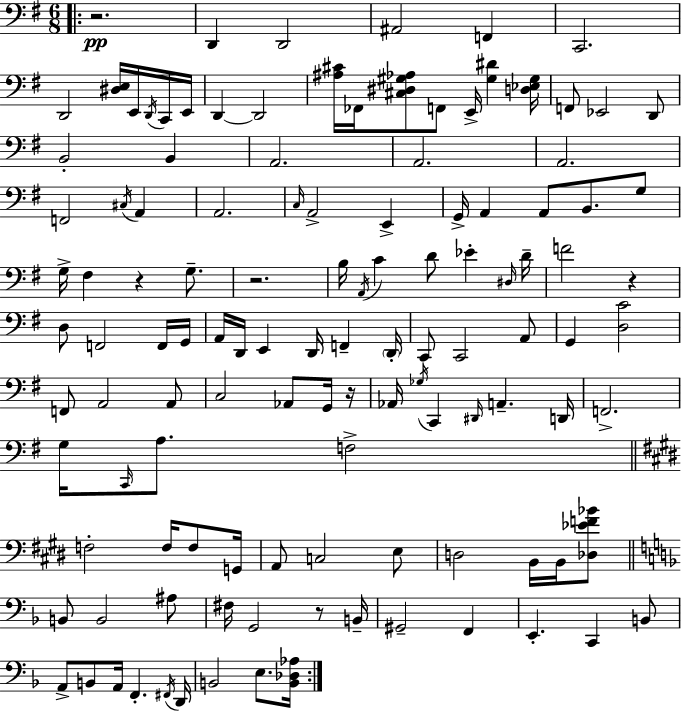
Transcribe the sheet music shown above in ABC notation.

X:1
T:
M:6/8
L:1/8
K:G clef=bass
|: !pp!z6 | D,,2 D,,4 | ^A,,4 =F,,2 | C,,6 |
D,,4 [^D,E,]/2 E,,/2 {/=D,,/2} C,,/2 E,,/2 | D,,2- D,,4 | [^A,^C]/2 _F,,/2 [^C,^D,^G,_A,] =F,, !accent!E,,/2 [^G,^D]2 [=D,_E,^G,]/2 | =F,, _E,,4 D,, |
.B,,4 B,,2 | A,,6 | A,,6 | A,,6 |
=F,,4 {/^C,/2} A,,2 | A,,6 | {C,/2} !accent!A,,4 !accent!E,,2 | !accent!G,,/2 A,,2 A,, B,,3/2 G, |
!accent!G,/2 F,2 z2 !tenuto!G,3/2 | z6 | B,/2 {/A,,/2} C2 D ._E2 {^D,/2} !tenuto!=D/2 | =F4 z2 |
D, =F,,4 =F,,/2 G,,/2 | A,,/2 D,,/2 E,,2 D,,/2 !tenuto!=F,,2 .D,,/2 | C,, C,,4 A,, | G,,2 [D,C]4 |
=F,, A,,4 A,, | C,4 _A,, G,,/2 z/2 | _A,,/2 {/_G,/2} C,,2 {^D,,/2} !tenuto!=A,,3 =D,,/2 | !accent!=F,,6 |
G,/2 {C,,/2} A,3/2 !accent!=F,4 ||
K:E clef=bass
.=F,4 =F,/2 =F, =G,,/2 | A,, =C,4 E, | =D,4 B,,/2 B,,/2 [_D,_E=F_B] ||
K:F clef=bass
=B,, =B,,4 ^A, | ^F,/2 G,,4 z !tenuto!=B,,/2 | !tenuto!^G,,4 F,,2 | .E,,3 C,,2 =B,, |
!accent!A,, =B,, A,,/2 .F,,3 {/^F,,/2} D,,/2 | =B,,4 E,3/2 [=B,,_D,_A,]/2 :|